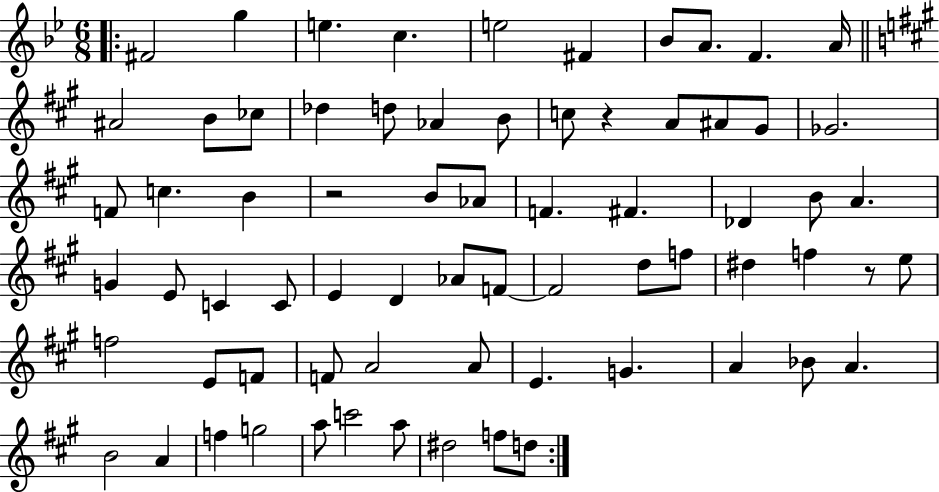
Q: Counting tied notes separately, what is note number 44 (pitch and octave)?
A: D#5